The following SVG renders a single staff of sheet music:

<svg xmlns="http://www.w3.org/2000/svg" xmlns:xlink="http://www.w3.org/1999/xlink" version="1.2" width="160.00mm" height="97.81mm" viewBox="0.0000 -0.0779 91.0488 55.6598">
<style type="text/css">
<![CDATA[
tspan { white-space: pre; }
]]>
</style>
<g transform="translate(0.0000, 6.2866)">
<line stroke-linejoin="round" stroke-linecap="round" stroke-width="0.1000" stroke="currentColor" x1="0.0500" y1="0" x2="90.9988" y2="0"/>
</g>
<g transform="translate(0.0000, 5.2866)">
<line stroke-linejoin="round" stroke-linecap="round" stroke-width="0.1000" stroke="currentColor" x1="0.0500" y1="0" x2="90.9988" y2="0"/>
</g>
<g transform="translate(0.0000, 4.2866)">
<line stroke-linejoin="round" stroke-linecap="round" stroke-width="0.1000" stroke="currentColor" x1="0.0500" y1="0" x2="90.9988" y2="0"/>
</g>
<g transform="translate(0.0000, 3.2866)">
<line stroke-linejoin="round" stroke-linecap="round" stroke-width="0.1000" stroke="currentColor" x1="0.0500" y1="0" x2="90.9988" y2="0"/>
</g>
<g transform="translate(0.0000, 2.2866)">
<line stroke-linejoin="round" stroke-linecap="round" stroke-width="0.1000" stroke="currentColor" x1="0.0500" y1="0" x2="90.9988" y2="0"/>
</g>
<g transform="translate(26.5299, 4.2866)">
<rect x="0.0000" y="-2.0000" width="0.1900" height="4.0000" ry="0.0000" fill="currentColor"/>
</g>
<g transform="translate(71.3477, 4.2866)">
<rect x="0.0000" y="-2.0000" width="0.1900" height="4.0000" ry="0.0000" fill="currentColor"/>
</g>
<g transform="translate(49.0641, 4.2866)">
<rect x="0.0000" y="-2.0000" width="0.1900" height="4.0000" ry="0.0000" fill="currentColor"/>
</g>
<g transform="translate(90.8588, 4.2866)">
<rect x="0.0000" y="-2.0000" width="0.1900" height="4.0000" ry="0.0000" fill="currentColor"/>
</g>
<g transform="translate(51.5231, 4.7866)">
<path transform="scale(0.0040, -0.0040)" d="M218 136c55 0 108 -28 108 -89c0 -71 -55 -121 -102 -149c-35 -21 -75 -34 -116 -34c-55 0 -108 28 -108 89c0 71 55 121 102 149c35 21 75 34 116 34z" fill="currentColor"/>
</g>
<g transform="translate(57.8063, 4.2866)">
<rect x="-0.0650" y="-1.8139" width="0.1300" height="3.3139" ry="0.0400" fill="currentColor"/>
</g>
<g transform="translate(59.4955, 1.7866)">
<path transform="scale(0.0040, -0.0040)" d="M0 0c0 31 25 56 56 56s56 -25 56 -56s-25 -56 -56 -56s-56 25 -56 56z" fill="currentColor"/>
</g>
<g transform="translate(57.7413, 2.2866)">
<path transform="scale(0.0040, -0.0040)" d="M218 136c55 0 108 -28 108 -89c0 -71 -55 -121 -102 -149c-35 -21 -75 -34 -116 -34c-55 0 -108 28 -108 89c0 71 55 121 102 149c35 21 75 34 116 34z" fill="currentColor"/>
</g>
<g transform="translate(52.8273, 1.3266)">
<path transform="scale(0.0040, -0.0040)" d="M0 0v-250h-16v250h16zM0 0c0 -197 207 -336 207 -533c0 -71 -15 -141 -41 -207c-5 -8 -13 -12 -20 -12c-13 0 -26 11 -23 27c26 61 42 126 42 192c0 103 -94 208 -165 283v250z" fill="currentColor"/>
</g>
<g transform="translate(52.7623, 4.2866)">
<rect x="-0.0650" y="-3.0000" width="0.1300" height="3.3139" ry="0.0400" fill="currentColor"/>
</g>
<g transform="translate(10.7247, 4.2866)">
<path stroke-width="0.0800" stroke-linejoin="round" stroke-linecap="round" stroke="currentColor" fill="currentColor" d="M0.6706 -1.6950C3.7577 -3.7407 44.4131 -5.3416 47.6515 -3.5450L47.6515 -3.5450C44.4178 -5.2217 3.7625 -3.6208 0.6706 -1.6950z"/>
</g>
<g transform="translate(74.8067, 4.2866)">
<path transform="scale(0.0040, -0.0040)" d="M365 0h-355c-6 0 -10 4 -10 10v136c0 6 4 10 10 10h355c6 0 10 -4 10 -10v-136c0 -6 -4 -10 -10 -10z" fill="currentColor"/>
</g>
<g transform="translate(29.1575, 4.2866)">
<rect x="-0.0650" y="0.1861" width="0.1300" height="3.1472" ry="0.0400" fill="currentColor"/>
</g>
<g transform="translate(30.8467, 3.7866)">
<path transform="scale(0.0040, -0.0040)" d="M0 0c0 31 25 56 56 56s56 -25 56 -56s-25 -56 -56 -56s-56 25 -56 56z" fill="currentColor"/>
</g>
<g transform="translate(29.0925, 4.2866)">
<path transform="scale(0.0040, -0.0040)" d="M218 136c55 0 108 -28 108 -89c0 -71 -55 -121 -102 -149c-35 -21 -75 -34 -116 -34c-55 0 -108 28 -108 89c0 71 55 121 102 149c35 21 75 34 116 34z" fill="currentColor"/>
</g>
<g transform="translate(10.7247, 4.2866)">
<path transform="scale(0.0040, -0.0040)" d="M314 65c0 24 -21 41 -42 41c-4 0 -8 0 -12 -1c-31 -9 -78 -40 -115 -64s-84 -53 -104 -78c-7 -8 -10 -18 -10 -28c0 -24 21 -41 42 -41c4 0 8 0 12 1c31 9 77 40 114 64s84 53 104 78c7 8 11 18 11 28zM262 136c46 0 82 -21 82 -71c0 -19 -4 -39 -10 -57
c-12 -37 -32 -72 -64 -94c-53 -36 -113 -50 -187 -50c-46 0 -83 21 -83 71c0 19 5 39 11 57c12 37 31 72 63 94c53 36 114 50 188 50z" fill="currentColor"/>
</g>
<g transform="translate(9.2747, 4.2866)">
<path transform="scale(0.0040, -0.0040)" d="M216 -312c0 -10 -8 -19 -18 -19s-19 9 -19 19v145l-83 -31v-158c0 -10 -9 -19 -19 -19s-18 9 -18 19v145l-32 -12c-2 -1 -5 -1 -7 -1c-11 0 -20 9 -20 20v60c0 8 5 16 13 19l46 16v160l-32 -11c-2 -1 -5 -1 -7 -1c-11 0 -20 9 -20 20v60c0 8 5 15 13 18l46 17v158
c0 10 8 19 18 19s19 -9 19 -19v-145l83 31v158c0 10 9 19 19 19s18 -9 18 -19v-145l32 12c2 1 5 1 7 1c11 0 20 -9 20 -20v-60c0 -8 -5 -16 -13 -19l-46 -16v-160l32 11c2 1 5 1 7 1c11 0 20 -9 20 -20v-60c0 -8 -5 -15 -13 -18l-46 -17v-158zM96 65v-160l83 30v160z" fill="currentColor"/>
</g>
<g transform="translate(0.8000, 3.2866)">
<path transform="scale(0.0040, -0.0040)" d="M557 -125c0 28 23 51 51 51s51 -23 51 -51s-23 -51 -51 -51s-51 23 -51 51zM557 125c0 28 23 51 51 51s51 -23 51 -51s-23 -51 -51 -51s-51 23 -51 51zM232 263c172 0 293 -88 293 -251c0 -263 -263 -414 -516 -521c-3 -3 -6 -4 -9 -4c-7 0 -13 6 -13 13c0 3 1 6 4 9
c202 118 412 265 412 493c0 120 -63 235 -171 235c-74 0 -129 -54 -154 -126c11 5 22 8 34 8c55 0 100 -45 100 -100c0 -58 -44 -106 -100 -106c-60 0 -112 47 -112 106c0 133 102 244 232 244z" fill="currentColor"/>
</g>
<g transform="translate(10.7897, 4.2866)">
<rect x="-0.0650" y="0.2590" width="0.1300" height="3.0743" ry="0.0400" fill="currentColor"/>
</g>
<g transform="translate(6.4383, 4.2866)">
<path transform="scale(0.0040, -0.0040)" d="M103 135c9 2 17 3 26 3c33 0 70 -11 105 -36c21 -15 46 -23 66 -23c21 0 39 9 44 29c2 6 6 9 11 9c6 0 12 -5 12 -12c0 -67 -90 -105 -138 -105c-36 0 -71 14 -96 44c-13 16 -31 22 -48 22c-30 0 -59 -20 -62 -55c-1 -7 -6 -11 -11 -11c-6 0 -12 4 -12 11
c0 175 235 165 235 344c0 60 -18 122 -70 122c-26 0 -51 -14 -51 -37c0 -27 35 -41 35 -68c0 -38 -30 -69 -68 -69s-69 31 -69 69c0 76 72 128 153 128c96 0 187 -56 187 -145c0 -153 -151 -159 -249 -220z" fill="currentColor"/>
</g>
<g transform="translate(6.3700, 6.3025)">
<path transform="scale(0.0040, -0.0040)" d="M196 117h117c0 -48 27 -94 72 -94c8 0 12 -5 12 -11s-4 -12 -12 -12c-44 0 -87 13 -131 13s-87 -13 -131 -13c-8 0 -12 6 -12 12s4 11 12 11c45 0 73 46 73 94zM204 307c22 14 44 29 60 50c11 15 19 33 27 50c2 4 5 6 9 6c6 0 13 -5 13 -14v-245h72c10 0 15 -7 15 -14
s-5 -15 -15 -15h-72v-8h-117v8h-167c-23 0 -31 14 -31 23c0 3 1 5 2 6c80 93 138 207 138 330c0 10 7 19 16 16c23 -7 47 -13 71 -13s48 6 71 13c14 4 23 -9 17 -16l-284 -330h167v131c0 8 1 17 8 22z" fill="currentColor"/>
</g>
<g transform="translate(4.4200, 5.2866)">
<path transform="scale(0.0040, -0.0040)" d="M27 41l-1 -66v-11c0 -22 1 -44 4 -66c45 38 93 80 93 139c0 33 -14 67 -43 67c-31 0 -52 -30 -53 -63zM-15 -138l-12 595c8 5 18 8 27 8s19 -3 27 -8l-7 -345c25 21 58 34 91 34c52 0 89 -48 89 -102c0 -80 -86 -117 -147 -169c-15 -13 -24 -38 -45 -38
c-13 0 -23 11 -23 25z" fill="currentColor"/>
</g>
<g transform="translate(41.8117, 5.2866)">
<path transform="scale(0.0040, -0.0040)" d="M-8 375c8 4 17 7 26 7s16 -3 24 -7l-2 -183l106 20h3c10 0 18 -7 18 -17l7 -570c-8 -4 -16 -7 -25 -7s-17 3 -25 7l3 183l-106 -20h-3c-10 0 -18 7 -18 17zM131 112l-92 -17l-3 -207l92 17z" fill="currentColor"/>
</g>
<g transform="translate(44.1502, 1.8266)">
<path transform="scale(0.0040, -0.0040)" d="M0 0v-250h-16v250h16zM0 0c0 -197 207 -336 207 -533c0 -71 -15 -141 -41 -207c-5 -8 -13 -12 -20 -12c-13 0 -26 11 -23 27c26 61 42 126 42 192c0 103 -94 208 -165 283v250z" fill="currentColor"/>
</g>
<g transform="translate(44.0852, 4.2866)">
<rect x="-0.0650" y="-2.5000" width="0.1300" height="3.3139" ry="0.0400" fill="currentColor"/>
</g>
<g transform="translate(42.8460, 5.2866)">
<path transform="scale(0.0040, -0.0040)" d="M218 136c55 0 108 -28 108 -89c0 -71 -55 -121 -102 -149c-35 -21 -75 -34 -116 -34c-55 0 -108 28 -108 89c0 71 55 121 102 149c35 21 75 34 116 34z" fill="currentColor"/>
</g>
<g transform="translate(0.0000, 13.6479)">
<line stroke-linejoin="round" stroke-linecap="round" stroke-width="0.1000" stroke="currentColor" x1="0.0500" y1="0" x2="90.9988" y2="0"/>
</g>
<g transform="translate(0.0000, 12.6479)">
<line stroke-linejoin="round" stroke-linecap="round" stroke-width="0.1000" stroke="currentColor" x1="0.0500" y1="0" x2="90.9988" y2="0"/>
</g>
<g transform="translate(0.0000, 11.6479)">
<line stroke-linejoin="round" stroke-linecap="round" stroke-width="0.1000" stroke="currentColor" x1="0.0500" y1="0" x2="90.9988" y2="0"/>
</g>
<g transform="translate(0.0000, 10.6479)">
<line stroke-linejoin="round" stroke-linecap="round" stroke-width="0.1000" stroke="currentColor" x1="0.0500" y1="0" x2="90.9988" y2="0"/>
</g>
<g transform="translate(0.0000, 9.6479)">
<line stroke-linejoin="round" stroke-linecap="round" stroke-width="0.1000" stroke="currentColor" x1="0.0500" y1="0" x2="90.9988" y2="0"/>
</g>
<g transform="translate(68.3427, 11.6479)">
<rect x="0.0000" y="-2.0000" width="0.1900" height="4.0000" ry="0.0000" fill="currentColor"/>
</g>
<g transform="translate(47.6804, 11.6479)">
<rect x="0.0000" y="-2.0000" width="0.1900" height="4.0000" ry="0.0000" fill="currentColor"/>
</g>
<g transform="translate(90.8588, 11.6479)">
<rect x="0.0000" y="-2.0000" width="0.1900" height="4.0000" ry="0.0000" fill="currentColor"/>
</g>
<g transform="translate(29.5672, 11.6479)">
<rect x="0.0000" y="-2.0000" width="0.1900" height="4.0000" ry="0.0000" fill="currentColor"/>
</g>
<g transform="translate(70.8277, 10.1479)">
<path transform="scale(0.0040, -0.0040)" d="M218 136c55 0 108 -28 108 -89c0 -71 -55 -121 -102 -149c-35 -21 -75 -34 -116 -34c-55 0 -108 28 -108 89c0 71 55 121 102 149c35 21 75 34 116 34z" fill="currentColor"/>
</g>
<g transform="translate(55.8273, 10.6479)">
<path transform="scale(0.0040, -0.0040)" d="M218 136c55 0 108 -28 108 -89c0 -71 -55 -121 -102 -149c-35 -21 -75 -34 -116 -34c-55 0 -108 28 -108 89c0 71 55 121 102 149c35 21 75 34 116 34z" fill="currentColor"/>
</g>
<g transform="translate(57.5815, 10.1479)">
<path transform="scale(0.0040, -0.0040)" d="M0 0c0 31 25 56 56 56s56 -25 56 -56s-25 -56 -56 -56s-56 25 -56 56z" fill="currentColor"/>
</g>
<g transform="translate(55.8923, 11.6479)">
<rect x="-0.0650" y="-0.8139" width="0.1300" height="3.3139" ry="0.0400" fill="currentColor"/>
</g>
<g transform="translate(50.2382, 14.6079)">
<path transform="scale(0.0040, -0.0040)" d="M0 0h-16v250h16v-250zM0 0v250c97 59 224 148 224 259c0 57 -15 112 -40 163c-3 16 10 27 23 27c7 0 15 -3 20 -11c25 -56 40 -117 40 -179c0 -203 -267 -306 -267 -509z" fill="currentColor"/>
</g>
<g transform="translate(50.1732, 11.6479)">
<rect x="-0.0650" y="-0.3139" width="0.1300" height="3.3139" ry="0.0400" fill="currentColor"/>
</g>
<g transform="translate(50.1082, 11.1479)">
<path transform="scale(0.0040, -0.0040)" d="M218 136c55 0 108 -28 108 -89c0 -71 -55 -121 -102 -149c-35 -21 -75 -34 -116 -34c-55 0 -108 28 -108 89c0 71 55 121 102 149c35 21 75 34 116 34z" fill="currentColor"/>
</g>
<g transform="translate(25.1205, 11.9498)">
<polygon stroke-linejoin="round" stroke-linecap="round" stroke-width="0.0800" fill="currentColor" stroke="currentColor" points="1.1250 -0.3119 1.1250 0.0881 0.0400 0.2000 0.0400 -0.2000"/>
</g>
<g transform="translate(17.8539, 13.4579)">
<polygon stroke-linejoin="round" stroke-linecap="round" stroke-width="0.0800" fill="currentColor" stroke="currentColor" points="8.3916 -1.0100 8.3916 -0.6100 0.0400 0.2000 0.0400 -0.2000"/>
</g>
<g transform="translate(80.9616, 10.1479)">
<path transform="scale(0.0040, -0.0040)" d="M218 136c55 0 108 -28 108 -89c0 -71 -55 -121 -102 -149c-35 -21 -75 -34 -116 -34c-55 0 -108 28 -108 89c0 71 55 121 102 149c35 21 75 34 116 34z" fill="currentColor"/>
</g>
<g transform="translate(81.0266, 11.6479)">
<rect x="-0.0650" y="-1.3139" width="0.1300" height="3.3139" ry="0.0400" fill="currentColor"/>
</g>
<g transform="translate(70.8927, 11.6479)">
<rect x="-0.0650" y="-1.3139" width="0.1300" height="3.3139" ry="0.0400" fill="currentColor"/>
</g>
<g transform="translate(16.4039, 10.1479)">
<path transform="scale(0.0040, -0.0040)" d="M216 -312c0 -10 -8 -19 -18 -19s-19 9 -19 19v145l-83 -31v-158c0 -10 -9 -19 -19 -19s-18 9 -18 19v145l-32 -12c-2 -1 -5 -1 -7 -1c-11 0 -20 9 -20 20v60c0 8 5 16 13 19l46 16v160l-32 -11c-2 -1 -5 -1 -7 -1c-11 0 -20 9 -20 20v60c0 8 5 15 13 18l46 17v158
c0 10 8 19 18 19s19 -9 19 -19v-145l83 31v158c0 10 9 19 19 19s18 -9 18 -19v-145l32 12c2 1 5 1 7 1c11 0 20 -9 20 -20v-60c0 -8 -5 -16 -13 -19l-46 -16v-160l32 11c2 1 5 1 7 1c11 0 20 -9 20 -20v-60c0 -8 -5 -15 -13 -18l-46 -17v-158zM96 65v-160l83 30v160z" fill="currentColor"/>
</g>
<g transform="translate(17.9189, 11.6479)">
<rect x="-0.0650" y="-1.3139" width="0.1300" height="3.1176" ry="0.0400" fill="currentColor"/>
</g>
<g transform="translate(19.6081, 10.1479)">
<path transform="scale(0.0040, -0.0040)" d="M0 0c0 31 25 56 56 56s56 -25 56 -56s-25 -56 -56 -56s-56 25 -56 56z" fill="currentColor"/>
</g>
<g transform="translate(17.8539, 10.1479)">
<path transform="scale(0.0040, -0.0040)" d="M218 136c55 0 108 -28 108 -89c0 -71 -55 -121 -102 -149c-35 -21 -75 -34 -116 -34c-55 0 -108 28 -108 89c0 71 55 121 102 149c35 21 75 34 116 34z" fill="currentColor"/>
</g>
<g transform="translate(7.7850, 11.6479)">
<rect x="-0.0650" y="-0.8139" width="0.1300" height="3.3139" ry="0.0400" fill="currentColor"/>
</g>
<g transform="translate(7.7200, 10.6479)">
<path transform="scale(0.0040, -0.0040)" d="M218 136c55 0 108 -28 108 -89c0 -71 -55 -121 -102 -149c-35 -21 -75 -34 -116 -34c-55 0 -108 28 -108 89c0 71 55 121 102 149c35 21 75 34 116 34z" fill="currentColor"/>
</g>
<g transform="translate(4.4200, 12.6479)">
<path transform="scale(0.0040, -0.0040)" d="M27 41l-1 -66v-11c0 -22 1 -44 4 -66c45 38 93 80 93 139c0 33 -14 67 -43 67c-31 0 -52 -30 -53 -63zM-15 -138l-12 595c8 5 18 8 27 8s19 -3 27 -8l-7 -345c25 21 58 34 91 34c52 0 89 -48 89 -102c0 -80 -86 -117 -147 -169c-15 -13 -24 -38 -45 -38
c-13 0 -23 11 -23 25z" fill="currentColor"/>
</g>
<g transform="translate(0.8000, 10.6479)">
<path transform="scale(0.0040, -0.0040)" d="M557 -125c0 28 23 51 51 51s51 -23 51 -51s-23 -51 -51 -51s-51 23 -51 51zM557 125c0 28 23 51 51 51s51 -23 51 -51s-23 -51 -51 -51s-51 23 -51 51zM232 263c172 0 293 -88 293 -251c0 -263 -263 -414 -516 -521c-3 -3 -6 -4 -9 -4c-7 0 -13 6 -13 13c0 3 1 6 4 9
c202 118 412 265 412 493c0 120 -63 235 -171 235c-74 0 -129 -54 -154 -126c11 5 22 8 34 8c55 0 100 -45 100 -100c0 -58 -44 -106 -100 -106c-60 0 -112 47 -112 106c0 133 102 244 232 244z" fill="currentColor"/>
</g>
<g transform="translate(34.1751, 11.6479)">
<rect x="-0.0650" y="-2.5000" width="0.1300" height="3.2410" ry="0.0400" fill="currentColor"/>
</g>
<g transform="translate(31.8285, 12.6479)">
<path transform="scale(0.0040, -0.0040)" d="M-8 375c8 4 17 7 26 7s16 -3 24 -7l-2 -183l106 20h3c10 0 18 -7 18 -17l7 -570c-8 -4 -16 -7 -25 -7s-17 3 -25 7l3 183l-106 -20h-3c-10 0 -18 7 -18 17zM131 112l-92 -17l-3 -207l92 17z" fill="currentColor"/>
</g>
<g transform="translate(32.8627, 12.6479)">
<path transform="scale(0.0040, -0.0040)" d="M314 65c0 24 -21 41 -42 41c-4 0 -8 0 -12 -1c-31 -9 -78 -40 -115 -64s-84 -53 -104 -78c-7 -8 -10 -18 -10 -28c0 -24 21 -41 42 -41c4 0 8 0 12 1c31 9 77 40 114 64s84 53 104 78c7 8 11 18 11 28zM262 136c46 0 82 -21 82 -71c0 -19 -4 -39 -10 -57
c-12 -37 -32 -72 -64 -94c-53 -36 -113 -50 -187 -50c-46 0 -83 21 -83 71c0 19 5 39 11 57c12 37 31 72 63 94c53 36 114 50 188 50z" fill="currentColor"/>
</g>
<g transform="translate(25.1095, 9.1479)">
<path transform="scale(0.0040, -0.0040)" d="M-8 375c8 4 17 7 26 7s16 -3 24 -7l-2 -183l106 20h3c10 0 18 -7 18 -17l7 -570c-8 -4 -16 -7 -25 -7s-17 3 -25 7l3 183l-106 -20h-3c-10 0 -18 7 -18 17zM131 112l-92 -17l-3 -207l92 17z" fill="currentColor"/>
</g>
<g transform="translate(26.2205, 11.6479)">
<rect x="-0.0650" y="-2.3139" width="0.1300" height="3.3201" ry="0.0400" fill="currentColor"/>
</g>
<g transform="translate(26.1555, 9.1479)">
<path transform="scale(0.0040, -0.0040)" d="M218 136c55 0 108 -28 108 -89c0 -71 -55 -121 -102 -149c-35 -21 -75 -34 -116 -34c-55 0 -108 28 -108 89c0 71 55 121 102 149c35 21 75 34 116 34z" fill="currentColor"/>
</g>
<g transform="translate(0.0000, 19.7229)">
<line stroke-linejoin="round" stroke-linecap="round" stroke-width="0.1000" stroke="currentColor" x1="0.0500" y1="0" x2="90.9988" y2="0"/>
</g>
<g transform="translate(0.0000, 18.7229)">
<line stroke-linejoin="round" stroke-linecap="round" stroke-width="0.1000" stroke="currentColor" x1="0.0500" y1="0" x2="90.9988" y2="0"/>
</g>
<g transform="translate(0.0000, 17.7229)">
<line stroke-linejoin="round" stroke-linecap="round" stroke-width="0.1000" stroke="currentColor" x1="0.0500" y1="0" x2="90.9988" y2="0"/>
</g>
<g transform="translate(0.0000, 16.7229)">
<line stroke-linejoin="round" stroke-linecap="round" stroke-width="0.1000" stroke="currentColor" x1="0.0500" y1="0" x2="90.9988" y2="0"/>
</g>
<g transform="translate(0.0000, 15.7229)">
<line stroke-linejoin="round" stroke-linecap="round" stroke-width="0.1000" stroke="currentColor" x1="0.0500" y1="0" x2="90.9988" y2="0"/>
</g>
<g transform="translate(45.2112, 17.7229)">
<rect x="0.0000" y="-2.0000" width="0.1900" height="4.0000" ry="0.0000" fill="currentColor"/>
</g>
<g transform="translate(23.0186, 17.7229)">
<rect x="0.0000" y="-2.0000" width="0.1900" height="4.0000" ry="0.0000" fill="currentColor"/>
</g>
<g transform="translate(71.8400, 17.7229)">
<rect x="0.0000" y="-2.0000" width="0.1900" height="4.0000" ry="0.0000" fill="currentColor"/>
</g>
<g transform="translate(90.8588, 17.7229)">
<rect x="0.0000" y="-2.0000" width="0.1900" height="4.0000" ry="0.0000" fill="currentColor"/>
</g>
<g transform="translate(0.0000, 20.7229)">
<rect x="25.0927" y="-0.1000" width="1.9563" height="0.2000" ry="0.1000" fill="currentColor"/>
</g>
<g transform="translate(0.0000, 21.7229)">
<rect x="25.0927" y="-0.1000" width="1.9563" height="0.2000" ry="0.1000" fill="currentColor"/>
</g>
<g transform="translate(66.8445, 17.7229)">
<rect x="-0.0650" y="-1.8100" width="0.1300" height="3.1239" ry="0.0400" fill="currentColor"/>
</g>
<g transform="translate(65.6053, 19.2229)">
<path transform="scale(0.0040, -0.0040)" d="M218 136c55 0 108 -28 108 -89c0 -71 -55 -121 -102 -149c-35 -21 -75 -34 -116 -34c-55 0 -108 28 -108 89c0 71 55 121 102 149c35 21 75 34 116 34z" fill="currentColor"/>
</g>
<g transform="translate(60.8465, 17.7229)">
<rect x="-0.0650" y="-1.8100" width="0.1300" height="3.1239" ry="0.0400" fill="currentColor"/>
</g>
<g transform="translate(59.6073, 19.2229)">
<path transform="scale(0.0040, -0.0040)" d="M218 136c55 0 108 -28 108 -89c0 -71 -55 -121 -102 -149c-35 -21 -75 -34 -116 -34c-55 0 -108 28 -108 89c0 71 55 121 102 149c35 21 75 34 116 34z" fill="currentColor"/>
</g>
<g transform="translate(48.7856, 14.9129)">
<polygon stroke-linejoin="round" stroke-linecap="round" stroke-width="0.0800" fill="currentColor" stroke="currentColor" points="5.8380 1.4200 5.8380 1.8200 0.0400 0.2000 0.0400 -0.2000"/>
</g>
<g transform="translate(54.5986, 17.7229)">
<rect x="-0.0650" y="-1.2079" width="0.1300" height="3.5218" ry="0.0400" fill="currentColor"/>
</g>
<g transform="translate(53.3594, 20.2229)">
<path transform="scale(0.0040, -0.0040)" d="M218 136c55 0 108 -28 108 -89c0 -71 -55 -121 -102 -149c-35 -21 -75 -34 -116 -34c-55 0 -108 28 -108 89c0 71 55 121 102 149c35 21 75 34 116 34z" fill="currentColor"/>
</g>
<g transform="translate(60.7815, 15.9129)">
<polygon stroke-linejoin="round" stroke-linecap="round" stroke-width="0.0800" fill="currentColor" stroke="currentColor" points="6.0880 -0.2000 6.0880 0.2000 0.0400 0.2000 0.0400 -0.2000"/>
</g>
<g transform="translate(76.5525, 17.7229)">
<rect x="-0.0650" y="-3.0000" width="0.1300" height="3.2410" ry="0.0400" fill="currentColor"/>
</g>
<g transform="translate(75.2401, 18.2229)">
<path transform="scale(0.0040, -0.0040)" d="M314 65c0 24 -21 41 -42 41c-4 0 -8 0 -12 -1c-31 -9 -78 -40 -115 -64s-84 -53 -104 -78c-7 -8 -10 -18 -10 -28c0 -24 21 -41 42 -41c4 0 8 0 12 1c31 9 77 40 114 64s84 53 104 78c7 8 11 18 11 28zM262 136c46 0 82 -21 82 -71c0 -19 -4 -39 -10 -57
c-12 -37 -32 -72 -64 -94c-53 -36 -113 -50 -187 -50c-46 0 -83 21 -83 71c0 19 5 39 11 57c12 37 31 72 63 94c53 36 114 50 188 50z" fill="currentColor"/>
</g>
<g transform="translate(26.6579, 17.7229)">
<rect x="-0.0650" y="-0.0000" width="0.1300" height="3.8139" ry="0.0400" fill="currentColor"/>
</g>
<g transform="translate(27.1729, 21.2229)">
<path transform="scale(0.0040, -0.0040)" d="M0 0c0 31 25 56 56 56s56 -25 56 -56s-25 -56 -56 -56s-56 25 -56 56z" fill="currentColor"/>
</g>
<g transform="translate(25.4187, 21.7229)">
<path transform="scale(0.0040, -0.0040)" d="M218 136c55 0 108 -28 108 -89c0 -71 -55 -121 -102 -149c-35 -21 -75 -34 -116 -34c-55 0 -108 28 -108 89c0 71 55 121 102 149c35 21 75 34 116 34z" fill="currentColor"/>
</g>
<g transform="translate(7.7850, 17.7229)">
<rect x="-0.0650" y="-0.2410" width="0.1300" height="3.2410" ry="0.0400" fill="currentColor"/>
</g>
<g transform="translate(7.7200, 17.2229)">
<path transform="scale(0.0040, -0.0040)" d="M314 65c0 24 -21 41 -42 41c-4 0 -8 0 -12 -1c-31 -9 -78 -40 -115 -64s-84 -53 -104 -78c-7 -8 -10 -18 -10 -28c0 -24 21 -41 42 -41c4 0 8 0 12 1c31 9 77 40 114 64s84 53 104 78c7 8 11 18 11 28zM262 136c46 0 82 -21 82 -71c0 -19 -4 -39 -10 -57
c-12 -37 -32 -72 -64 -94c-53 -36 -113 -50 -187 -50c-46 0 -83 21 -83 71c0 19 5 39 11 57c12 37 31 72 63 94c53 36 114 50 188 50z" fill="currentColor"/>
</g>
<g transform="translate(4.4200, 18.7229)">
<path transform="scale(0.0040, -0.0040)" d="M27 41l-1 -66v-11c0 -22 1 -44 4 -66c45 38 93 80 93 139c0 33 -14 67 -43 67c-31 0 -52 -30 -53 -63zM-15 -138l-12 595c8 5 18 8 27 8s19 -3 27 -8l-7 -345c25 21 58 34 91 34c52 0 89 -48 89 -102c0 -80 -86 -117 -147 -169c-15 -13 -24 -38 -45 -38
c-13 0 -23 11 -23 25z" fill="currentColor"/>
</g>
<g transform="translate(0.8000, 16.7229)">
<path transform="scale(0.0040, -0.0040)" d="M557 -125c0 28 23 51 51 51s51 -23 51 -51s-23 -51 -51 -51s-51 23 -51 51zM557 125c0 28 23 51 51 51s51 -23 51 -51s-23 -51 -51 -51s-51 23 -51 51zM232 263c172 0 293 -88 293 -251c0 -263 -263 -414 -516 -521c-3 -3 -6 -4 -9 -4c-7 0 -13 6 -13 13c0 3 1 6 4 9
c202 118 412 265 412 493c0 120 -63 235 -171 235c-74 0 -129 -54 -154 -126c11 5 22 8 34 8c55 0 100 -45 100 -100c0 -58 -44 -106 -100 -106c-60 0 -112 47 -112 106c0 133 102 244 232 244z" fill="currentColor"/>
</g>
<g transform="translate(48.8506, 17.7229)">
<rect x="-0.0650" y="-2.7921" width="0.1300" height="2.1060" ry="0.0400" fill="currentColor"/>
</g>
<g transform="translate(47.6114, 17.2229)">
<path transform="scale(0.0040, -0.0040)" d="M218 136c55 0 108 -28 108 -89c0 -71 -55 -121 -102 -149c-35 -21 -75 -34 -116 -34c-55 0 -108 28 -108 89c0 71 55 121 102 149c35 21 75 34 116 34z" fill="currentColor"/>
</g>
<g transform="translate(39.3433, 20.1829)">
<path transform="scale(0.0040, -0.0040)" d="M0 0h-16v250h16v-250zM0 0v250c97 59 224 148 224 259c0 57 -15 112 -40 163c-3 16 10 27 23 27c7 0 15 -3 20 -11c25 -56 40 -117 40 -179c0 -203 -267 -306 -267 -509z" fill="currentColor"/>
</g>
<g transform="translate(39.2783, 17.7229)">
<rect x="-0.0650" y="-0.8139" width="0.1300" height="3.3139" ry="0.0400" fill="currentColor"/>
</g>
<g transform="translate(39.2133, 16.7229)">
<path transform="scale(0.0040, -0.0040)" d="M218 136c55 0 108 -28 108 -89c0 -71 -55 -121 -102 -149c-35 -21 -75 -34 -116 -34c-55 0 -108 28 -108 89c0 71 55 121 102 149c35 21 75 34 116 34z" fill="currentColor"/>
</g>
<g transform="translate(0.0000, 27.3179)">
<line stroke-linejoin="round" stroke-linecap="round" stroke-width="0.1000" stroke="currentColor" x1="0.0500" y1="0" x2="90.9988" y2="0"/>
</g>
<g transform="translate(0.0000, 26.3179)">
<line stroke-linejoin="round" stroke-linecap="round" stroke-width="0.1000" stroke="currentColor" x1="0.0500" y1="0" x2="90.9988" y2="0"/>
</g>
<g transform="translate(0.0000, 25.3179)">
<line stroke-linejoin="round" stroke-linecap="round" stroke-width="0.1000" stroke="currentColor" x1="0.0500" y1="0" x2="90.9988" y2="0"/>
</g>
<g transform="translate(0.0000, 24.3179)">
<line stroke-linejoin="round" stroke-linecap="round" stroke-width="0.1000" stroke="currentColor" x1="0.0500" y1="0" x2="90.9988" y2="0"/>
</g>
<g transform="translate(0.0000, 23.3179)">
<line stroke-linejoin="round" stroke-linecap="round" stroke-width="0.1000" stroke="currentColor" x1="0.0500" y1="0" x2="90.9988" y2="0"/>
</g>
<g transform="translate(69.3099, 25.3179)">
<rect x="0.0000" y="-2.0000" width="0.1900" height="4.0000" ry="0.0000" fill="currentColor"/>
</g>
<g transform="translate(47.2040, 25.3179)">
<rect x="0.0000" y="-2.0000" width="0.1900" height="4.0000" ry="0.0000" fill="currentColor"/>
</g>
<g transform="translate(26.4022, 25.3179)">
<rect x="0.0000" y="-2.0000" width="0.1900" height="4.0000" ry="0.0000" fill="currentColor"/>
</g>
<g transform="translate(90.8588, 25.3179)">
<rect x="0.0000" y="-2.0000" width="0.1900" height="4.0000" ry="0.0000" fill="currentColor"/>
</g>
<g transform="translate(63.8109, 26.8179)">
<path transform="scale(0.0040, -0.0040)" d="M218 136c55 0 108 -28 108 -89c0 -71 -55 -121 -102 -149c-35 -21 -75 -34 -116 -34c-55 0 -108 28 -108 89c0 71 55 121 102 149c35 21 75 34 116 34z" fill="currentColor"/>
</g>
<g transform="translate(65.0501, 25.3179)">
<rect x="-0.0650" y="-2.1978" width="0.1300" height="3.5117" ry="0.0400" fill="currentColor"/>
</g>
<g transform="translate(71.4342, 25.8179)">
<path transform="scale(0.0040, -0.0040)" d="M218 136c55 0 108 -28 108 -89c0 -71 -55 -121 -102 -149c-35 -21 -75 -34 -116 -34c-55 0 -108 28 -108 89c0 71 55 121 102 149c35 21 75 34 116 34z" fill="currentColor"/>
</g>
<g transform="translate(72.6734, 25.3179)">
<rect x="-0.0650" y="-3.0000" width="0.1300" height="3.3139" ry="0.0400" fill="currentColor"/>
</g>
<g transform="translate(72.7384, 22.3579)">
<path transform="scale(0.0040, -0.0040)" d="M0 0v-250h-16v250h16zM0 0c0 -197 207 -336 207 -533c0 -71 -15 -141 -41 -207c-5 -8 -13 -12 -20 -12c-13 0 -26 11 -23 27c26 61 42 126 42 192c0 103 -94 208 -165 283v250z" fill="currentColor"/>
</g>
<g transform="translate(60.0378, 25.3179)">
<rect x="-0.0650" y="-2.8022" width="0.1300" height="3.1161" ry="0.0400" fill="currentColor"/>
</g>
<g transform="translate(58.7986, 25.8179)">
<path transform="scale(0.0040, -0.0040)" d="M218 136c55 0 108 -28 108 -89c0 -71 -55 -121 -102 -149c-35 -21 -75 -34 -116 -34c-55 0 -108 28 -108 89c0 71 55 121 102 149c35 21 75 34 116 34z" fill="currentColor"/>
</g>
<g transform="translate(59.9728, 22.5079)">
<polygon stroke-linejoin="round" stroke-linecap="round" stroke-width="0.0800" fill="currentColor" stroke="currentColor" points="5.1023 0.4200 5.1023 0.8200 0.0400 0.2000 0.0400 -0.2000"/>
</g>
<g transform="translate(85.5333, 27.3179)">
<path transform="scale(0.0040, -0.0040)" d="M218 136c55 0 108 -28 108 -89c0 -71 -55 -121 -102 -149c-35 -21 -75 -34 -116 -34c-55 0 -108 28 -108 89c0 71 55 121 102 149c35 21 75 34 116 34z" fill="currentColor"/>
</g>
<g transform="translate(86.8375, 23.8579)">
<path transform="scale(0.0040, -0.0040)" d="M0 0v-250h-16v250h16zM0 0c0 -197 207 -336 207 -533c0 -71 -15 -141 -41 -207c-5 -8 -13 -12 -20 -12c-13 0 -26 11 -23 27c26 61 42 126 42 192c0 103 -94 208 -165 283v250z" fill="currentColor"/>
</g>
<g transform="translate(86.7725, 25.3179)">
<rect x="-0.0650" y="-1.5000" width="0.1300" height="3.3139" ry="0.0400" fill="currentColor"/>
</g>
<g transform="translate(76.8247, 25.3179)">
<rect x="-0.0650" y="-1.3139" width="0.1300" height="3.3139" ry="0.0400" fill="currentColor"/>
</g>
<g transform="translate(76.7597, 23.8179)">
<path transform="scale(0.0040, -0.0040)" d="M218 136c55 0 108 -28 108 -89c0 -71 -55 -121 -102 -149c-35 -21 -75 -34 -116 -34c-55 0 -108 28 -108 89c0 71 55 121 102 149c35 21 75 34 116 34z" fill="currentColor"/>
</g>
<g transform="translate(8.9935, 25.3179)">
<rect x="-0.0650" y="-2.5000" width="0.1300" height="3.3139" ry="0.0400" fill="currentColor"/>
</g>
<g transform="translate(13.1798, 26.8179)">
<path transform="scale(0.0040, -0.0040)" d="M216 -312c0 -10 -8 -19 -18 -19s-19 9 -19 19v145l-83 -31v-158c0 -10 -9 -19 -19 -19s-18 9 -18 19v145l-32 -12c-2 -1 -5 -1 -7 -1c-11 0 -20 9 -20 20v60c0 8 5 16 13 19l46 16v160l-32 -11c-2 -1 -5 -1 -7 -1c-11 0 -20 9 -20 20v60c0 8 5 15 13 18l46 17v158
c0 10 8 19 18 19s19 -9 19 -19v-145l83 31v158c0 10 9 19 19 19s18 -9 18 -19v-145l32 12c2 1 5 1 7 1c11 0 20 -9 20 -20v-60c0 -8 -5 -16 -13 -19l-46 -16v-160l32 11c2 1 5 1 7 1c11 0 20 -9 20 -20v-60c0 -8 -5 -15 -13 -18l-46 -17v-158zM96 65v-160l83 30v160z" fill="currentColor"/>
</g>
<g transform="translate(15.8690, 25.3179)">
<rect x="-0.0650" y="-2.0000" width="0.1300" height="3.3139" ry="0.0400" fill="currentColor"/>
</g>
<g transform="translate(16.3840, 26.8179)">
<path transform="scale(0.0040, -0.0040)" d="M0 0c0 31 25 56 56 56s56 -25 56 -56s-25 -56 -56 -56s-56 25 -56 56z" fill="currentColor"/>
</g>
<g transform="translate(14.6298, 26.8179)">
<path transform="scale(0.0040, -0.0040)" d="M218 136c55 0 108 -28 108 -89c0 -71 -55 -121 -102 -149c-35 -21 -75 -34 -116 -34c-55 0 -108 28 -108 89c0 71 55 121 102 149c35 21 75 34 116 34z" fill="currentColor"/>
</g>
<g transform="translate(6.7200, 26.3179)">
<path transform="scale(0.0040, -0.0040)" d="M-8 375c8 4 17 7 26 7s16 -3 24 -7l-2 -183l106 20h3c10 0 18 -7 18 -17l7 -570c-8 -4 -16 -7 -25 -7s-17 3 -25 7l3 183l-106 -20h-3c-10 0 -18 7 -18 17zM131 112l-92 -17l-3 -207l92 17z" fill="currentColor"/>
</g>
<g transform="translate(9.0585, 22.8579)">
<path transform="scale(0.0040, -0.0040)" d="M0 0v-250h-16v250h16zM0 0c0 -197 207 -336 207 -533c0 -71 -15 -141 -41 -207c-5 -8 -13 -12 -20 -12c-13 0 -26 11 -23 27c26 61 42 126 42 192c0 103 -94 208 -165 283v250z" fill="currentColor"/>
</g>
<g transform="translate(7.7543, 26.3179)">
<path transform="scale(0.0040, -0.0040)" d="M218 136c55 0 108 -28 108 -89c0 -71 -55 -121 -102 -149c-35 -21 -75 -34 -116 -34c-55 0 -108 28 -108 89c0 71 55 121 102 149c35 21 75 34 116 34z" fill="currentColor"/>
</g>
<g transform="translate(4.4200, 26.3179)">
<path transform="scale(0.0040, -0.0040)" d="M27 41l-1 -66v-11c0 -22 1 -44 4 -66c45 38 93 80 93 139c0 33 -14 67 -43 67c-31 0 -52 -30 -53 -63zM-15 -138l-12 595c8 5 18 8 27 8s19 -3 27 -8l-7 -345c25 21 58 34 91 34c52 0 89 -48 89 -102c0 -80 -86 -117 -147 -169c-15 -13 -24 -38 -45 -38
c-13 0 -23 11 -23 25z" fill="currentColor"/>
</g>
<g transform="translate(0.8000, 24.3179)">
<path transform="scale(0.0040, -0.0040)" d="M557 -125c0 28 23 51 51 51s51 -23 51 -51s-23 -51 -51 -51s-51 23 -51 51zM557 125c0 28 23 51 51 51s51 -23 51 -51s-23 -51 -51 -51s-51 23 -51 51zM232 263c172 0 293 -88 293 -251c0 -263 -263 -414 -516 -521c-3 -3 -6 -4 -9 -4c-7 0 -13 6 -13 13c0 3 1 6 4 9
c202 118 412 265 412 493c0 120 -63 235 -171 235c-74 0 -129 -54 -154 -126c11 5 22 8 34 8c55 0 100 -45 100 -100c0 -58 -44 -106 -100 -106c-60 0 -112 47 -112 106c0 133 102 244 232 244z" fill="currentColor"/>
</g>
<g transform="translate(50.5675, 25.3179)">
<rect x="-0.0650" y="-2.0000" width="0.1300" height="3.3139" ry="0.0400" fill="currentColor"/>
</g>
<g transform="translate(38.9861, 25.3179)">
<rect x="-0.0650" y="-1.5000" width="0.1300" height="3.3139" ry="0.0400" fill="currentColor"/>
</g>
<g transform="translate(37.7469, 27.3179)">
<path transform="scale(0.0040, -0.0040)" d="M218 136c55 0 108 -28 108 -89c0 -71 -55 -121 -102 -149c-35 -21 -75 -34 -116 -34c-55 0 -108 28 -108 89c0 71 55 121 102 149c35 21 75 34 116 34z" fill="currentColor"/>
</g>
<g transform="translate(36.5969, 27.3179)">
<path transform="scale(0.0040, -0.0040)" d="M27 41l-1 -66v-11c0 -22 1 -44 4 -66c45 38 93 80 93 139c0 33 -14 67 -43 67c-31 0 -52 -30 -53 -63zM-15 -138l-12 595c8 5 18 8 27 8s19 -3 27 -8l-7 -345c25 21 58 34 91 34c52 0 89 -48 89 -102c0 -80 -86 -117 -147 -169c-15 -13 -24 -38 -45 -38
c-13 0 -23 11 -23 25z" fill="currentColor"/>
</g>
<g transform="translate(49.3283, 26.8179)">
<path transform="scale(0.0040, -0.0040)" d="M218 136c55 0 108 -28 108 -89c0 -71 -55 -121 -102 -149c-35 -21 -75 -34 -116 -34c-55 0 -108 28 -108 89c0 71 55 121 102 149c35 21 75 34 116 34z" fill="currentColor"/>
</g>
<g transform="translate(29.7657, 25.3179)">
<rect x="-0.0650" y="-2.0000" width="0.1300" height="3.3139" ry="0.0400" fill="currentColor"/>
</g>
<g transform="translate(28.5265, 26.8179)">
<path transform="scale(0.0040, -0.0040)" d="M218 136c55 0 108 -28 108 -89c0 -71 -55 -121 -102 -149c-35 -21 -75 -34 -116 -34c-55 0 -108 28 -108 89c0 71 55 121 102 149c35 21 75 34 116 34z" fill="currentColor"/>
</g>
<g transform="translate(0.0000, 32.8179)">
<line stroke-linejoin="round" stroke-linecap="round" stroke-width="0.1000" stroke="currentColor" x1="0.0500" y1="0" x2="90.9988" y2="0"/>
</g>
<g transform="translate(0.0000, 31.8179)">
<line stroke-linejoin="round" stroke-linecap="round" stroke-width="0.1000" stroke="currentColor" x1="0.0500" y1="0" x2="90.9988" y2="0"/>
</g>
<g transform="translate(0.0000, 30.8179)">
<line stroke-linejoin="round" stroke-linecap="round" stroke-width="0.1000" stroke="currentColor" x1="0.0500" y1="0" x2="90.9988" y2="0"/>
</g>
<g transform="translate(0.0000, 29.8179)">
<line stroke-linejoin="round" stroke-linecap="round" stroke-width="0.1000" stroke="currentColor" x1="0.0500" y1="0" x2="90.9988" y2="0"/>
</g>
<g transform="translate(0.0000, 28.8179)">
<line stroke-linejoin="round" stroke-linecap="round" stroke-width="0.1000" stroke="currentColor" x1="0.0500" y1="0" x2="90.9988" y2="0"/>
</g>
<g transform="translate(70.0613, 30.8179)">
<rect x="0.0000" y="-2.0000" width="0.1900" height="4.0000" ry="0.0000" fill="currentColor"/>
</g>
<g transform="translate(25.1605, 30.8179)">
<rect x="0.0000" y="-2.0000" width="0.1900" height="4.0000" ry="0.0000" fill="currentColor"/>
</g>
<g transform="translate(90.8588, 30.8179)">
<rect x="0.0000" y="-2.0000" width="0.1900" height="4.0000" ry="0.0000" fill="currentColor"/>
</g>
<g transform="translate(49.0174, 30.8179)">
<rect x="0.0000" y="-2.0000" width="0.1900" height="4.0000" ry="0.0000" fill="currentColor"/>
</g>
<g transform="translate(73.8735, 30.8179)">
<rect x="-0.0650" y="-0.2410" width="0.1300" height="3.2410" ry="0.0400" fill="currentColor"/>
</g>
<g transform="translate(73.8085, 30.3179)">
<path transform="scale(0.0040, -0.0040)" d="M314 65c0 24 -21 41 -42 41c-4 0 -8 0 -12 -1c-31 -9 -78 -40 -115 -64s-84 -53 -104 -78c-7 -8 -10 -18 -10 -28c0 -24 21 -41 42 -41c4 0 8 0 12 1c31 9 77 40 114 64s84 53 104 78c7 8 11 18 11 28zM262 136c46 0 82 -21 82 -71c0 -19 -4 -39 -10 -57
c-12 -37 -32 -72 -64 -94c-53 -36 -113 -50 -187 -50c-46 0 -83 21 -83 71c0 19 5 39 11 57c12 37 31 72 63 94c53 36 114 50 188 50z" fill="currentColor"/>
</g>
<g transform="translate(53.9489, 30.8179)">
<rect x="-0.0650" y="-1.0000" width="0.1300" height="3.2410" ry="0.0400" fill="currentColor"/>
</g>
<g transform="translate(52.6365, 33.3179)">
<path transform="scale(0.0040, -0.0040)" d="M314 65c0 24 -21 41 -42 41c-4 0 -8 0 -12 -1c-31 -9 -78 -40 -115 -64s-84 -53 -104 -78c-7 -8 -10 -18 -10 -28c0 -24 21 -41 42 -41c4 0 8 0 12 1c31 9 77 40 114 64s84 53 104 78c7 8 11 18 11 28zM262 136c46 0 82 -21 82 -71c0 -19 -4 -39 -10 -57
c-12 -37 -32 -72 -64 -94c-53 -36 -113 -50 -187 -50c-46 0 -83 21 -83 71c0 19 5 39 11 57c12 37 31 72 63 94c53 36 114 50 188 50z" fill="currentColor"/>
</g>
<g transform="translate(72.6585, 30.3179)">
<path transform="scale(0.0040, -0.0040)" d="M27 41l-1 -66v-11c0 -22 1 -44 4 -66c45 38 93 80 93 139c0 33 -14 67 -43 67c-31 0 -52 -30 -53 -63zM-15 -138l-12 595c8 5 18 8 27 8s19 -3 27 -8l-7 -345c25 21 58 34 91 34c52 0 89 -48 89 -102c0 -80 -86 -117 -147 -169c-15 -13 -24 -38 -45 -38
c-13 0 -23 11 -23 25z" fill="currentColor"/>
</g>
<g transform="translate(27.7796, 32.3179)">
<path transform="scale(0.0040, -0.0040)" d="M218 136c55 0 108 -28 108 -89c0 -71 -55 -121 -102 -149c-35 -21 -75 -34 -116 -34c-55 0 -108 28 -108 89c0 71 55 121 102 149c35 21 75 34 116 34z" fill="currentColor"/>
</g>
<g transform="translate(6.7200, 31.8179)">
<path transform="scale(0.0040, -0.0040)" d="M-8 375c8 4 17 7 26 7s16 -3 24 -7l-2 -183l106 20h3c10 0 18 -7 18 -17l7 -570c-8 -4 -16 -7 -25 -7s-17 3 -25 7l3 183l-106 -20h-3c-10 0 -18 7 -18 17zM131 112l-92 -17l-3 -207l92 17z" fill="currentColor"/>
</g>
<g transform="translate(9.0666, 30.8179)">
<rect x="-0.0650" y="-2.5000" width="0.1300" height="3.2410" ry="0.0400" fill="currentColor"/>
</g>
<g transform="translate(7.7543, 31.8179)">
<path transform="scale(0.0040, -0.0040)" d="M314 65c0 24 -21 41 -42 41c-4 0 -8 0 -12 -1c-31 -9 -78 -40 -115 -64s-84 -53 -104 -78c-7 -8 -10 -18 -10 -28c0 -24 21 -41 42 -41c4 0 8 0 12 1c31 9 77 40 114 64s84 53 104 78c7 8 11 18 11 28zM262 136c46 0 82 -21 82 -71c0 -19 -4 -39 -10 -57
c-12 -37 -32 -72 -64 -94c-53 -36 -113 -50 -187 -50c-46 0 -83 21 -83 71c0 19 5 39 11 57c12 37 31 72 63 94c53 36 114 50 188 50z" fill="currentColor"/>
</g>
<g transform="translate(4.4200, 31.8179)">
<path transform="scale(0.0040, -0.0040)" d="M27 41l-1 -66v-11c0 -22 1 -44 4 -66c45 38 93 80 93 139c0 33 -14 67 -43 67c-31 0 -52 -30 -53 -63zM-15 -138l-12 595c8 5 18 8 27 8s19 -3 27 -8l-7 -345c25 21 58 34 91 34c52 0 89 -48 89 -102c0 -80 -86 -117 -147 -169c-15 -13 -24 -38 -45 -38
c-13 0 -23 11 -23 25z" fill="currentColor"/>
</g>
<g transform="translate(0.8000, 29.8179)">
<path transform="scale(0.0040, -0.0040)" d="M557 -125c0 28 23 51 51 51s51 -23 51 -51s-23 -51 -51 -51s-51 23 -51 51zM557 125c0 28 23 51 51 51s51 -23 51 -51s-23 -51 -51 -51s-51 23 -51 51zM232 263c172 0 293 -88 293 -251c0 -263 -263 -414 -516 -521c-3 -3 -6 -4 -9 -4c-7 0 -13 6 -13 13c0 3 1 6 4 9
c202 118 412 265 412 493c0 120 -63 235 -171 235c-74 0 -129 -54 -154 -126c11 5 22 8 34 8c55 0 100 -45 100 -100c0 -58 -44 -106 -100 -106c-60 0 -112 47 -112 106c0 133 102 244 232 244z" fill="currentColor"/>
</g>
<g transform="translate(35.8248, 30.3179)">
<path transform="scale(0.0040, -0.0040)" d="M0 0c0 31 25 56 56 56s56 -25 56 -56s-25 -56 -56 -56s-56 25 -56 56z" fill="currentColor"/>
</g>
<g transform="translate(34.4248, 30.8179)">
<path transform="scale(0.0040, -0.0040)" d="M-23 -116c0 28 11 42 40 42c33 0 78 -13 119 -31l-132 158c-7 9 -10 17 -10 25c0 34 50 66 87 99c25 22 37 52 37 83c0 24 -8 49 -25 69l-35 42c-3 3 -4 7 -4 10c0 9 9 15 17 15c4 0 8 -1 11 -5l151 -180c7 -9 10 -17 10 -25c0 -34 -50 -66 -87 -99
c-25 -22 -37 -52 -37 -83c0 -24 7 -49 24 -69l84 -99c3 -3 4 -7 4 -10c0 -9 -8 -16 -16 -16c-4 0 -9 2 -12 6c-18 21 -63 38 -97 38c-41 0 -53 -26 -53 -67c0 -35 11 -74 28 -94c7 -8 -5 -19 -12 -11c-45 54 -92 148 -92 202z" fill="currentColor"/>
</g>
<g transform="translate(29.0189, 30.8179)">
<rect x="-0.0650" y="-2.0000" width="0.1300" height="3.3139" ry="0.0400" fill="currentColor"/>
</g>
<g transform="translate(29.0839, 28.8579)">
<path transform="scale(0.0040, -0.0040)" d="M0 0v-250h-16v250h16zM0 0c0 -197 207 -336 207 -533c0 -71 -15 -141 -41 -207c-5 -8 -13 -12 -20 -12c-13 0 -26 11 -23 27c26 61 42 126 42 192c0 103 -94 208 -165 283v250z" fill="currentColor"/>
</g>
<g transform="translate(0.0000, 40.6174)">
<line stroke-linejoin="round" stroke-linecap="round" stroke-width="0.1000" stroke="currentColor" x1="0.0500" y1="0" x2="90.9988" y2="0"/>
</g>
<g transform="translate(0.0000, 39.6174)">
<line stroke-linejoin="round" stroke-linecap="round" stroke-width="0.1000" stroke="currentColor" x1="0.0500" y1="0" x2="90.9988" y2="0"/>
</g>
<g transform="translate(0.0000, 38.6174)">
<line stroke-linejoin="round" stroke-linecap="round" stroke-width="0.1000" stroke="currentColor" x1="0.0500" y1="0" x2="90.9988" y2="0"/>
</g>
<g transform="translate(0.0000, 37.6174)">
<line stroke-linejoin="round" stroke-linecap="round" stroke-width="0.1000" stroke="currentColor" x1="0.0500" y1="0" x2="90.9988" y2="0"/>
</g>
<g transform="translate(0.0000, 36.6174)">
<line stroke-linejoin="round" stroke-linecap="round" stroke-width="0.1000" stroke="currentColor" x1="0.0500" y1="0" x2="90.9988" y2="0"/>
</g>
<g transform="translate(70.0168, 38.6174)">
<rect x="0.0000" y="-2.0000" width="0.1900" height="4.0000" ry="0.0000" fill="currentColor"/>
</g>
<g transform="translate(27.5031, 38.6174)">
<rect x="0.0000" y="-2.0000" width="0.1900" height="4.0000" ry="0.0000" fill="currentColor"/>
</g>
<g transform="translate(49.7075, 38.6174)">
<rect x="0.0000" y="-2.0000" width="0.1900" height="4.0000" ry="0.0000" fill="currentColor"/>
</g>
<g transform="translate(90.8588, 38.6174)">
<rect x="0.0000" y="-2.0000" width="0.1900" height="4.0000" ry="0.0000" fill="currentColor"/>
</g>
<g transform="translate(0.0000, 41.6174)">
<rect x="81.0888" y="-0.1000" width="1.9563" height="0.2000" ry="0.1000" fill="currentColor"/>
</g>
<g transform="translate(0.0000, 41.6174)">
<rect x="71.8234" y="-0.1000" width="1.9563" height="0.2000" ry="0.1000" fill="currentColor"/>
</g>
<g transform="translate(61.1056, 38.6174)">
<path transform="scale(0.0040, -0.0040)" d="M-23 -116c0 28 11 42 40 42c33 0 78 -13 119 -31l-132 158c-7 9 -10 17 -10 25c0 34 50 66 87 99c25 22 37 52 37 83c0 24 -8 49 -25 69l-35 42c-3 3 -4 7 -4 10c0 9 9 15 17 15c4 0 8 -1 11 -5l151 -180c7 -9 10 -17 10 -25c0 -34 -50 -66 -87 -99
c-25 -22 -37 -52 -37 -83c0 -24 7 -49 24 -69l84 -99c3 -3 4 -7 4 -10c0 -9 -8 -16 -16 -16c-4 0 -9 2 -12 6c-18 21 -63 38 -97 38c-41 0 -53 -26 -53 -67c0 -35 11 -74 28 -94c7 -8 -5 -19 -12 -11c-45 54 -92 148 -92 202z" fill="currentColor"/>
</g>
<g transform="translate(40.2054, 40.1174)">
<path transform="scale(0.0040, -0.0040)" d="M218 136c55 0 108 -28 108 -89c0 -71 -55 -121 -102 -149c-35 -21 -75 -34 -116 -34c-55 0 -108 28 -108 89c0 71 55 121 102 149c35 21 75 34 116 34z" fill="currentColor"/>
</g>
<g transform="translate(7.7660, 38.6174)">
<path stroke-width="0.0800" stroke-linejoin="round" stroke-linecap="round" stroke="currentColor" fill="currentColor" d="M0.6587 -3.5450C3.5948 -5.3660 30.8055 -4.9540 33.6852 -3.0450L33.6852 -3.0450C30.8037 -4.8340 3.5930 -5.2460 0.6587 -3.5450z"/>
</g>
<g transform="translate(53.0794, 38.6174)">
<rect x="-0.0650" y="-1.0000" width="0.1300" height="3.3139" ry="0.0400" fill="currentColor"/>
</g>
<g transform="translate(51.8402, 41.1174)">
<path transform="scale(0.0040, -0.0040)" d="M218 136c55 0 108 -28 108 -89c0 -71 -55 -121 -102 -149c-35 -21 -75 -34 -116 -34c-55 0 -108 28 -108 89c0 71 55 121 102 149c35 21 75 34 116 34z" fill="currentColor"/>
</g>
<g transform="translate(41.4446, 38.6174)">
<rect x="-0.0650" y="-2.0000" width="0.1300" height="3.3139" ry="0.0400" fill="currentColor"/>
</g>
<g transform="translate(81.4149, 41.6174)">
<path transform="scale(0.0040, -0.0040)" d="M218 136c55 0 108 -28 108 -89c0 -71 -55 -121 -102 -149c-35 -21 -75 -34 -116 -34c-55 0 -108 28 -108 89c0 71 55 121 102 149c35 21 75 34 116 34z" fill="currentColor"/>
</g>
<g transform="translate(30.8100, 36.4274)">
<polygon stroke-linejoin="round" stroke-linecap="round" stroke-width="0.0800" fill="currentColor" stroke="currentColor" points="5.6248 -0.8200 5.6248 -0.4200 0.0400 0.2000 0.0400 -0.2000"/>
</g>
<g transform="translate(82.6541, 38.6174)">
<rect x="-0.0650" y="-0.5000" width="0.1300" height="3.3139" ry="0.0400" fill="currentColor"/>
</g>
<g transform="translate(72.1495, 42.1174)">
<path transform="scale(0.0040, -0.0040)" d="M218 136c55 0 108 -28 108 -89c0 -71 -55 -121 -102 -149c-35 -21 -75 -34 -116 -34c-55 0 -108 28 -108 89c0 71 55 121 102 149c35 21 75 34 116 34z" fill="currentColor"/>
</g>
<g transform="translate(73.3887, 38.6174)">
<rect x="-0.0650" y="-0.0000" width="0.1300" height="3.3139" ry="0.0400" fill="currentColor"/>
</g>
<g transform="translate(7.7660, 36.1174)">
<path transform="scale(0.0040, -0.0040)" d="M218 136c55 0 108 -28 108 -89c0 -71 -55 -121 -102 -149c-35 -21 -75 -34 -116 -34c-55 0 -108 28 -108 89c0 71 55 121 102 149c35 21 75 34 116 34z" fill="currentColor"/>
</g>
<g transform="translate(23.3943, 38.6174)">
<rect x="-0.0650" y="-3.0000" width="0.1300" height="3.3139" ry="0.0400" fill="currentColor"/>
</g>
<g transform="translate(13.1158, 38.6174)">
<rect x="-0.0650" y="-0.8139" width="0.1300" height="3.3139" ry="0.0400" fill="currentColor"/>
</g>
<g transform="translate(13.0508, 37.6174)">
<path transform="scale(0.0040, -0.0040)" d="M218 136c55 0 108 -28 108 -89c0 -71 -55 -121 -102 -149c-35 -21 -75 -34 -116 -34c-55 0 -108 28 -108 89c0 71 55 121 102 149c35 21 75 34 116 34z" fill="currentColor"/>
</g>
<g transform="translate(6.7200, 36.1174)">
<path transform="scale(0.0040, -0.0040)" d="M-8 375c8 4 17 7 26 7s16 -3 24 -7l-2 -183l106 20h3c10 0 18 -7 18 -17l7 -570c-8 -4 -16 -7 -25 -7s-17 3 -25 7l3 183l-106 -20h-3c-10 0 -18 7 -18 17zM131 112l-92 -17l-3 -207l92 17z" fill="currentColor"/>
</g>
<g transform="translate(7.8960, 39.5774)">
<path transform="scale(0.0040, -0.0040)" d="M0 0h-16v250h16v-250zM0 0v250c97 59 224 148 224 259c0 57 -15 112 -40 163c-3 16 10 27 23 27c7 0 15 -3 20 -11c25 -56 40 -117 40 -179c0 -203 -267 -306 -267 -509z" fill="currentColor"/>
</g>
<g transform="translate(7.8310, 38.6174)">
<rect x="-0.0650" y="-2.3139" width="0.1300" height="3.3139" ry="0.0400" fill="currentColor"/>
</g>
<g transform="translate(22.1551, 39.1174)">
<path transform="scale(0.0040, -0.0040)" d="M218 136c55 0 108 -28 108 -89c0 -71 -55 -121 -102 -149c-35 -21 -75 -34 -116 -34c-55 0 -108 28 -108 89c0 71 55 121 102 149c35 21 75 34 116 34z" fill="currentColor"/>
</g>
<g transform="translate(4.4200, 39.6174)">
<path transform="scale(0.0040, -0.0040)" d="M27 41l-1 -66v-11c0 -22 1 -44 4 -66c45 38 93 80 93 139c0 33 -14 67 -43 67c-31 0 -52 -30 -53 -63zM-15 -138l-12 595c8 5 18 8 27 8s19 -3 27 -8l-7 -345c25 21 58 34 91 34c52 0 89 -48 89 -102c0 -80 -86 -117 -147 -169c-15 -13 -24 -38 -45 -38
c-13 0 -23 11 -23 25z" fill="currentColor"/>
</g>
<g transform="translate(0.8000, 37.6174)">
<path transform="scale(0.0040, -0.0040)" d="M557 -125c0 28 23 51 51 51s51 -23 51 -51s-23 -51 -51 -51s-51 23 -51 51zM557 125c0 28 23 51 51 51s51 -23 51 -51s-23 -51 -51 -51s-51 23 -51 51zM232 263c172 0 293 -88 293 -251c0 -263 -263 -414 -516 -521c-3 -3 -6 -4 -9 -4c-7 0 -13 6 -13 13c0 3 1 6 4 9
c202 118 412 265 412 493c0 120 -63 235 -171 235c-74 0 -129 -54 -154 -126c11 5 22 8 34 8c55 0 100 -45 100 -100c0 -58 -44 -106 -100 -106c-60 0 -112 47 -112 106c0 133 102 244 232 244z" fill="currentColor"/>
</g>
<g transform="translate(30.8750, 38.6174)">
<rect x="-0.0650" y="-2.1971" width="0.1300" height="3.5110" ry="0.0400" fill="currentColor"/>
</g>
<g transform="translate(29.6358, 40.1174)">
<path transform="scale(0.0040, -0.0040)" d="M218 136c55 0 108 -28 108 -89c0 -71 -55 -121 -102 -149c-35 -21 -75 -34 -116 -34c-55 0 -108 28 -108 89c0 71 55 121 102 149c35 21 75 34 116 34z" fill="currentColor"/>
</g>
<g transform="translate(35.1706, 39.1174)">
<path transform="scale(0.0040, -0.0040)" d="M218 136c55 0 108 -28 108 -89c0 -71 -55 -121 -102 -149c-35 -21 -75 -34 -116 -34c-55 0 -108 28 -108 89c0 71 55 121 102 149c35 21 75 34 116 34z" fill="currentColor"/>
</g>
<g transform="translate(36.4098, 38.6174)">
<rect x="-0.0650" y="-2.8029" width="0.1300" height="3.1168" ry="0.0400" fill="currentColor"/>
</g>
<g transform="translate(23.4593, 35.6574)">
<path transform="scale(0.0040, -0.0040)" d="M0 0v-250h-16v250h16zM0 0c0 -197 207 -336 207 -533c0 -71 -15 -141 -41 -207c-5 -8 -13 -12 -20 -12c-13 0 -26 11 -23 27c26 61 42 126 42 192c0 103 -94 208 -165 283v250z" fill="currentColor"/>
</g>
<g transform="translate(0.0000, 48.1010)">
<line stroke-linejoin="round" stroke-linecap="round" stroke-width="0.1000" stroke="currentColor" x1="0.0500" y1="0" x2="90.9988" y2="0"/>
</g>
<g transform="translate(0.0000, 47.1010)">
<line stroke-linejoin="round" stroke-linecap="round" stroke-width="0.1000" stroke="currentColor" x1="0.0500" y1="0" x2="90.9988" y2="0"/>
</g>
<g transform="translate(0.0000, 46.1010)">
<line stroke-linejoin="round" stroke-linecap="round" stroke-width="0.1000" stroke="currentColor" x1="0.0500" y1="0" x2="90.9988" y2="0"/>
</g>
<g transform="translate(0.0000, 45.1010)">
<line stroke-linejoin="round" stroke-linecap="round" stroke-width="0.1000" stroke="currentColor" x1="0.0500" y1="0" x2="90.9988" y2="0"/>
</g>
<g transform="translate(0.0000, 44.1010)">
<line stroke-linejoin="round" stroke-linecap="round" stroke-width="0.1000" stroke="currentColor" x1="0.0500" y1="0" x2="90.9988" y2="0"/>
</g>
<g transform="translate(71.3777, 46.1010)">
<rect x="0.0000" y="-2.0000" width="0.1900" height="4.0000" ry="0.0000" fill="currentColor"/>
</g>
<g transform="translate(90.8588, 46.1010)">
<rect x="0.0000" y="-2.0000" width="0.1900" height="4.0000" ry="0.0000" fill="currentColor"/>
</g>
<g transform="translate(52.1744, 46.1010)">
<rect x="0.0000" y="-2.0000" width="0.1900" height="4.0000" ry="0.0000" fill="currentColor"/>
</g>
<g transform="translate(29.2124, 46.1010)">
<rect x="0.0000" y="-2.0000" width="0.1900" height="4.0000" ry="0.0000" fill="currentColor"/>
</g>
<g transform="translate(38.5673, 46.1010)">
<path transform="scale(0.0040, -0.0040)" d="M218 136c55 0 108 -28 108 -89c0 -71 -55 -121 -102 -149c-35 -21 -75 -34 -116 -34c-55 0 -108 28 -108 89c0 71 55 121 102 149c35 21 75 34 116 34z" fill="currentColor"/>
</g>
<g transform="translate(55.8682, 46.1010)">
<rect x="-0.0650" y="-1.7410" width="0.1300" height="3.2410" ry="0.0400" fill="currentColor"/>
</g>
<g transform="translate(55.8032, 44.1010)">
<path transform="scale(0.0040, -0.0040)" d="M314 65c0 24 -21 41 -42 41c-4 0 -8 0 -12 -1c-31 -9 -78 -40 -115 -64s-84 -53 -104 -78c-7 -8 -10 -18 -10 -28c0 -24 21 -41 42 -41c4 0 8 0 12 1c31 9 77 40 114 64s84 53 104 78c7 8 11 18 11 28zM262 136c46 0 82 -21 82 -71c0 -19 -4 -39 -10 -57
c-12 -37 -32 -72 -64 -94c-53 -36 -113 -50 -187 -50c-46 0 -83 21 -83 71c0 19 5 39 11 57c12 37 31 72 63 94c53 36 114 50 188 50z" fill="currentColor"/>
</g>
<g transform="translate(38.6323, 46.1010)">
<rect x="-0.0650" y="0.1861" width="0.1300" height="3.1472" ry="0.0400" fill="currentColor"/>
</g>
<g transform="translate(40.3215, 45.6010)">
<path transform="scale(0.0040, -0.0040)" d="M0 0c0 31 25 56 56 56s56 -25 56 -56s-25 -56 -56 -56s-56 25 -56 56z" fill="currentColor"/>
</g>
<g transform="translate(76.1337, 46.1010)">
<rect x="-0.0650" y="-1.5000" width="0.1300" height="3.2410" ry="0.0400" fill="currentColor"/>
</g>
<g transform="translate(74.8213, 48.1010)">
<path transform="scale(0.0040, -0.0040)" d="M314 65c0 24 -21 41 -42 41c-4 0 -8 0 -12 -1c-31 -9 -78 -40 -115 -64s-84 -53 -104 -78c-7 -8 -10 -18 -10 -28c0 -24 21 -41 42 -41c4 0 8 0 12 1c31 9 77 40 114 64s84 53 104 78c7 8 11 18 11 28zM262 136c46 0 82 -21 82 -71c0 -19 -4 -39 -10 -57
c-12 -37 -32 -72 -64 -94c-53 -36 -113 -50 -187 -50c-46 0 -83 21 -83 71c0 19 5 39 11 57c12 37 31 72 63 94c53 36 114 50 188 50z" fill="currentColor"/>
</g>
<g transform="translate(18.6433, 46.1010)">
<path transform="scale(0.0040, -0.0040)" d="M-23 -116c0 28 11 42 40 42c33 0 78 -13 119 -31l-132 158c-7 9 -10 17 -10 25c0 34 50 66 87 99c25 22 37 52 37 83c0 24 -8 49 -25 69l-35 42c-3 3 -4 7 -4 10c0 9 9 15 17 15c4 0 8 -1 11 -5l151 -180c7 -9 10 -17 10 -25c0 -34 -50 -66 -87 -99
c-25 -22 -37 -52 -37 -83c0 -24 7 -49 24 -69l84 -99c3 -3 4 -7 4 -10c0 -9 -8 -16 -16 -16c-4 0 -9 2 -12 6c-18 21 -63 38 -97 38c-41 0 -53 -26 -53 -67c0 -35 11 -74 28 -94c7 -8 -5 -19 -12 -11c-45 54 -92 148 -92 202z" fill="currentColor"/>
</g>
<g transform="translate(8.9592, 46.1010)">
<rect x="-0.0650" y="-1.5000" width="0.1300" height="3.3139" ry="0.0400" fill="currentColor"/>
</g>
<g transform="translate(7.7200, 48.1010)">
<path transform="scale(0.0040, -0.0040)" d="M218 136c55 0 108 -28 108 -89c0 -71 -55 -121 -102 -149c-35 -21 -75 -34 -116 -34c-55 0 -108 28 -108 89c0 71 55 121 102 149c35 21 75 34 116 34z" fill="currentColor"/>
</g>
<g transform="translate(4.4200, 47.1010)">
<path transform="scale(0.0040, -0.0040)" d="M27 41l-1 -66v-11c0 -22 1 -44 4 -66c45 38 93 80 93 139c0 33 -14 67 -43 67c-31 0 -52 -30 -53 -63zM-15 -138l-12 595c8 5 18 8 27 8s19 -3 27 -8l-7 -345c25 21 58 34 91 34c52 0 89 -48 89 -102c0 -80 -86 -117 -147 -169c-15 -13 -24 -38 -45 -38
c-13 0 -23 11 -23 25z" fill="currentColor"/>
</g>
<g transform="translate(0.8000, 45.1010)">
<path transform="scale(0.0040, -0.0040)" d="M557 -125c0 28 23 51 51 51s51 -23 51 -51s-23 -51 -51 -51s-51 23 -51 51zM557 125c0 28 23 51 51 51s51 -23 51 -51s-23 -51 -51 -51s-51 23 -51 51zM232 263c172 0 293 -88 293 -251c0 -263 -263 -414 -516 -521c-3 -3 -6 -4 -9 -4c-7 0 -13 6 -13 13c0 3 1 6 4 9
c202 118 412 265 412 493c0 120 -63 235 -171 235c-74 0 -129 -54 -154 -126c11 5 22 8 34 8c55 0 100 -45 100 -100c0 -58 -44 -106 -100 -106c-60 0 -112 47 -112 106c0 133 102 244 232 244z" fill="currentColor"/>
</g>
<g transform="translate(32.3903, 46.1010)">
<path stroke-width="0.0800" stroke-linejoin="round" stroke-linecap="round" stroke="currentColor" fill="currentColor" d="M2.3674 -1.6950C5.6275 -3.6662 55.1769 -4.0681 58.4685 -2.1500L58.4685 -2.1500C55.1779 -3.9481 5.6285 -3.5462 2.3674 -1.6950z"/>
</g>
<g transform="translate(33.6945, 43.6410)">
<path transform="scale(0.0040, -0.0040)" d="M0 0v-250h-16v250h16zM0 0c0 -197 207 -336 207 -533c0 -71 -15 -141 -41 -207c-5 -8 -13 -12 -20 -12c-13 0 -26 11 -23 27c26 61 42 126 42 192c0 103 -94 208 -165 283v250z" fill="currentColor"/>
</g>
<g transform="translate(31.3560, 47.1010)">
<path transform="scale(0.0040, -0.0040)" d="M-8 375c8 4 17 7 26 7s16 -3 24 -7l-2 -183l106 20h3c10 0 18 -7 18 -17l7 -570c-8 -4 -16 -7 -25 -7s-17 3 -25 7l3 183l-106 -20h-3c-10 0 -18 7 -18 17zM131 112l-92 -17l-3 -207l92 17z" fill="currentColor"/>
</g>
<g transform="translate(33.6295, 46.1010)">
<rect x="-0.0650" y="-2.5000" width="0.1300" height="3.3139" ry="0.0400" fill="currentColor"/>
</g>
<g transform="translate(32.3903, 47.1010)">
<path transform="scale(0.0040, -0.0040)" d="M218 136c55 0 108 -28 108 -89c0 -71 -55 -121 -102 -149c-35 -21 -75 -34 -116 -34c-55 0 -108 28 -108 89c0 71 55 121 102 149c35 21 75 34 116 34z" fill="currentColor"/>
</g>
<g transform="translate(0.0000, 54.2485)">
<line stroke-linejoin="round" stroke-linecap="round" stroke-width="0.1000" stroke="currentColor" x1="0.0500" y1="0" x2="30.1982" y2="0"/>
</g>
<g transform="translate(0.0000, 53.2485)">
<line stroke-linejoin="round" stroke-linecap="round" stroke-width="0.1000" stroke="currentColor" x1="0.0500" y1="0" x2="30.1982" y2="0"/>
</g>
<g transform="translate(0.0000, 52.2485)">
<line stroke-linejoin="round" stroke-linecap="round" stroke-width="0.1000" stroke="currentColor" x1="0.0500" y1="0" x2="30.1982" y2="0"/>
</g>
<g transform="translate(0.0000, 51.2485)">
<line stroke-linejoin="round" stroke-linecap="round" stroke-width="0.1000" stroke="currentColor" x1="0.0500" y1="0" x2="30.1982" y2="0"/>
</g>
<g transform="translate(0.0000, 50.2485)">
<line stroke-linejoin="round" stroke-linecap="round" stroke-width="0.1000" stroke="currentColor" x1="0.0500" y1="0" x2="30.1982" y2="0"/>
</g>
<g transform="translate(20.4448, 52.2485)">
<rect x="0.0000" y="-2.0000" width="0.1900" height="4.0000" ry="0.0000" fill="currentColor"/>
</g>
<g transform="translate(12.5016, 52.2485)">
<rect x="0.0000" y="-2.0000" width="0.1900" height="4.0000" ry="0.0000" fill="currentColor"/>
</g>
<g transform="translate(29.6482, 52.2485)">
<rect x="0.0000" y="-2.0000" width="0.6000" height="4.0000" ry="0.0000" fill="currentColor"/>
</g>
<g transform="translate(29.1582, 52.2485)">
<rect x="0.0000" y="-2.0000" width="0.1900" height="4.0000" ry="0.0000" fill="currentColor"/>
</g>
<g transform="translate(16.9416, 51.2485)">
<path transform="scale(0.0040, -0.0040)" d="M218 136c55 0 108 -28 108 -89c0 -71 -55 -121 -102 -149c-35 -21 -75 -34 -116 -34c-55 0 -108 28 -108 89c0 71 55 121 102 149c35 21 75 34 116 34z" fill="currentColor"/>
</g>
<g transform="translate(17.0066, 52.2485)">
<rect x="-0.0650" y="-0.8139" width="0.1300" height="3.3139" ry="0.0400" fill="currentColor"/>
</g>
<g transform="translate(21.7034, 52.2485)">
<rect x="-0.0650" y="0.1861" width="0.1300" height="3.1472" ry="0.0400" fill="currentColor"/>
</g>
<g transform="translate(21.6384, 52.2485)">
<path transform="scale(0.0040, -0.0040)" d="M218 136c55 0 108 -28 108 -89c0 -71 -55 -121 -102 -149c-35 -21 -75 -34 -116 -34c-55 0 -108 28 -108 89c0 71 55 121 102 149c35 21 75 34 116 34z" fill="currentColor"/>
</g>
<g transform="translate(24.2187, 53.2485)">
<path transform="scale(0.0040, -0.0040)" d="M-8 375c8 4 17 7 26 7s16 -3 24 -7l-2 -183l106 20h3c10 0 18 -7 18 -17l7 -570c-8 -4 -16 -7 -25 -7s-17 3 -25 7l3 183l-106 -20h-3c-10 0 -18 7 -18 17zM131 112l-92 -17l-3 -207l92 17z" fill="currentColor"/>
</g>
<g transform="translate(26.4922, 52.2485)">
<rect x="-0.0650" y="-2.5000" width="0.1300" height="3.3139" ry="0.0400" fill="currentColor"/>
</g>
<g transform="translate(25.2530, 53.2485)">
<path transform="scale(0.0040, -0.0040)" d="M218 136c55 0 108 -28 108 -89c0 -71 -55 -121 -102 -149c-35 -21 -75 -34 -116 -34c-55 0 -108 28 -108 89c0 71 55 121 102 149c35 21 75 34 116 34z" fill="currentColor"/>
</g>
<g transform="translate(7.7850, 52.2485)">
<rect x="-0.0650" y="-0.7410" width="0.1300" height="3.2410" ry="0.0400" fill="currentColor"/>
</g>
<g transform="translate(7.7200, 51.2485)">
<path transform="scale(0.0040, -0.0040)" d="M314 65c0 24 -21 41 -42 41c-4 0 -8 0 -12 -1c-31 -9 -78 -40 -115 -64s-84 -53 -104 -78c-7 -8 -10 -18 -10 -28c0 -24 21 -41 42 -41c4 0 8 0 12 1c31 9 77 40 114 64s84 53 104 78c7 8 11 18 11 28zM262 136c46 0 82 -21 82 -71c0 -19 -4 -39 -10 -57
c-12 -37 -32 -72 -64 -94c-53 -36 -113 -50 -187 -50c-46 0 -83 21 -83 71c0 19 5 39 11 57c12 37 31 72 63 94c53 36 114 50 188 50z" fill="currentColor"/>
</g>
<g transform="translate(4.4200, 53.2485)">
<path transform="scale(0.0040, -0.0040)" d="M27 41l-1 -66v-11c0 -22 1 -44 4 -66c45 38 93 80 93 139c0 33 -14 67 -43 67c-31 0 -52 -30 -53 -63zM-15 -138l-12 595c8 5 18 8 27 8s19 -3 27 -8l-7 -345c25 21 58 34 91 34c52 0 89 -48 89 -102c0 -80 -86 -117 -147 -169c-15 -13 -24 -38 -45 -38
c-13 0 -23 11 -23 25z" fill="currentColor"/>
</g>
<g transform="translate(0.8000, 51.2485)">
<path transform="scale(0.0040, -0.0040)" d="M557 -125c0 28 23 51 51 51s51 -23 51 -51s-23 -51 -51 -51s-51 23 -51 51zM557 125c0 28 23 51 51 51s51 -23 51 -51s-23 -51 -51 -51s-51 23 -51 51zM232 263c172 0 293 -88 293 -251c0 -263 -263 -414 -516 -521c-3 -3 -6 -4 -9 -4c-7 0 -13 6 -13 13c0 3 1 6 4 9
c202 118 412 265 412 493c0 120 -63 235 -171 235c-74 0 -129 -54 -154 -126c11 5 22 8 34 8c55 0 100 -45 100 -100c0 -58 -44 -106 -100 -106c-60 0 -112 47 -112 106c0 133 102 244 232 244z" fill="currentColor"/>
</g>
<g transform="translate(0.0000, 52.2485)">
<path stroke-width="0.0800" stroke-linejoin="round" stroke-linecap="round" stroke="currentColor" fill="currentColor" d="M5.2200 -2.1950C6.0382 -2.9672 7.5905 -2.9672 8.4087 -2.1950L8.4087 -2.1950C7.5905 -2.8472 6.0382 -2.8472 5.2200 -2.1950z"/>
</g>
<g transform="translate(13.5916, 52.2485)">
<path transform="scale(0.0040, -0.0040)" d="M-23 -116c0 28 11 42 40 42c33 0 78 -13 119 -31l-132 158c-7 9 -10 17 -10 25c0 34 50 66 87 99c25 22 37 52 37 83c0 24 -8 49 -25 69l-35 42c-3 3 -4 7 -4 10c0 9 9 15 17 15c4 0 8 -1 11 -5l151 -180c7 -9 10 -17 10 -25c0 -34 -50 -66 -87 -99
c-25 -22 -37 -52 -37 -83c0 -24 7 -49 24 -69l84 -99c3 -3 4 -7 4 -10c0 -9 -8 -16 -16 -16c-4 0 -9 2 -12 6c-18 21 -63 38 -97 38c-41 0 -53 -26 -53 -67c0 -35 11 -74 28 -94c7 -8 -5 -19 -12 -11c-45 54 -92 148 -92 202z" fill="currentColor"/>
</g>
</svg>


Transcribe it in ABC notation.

X:1
T:
M:2/4
L:1/8
K:F clef=bass
(^D,4 | D,3 =B,, | C, A,3) | z4 |
F,2 ^G,3/2 =B,/2 | =B,,4 | E, F,3 | G,2 G,2 |
E,4 | C,,3 F, | E, F,, A,, A,, | C,4 |
=B,, ^A,,3 | A,,2 _G,,2 | A,,2 C, A,, | C, G,2 G,, |
=B,,4 | A,, z3 | F,,4 | _E,4 |
(=B, F,2 C, | A,, C, A,,2) | F,,2 z2 | D,,2 E,,2 |
G,,2 z2 | (=B,, D,3 | A,4 | G,,4 |
F,4) | z2 F,2 | D,2 =B,,2 |]